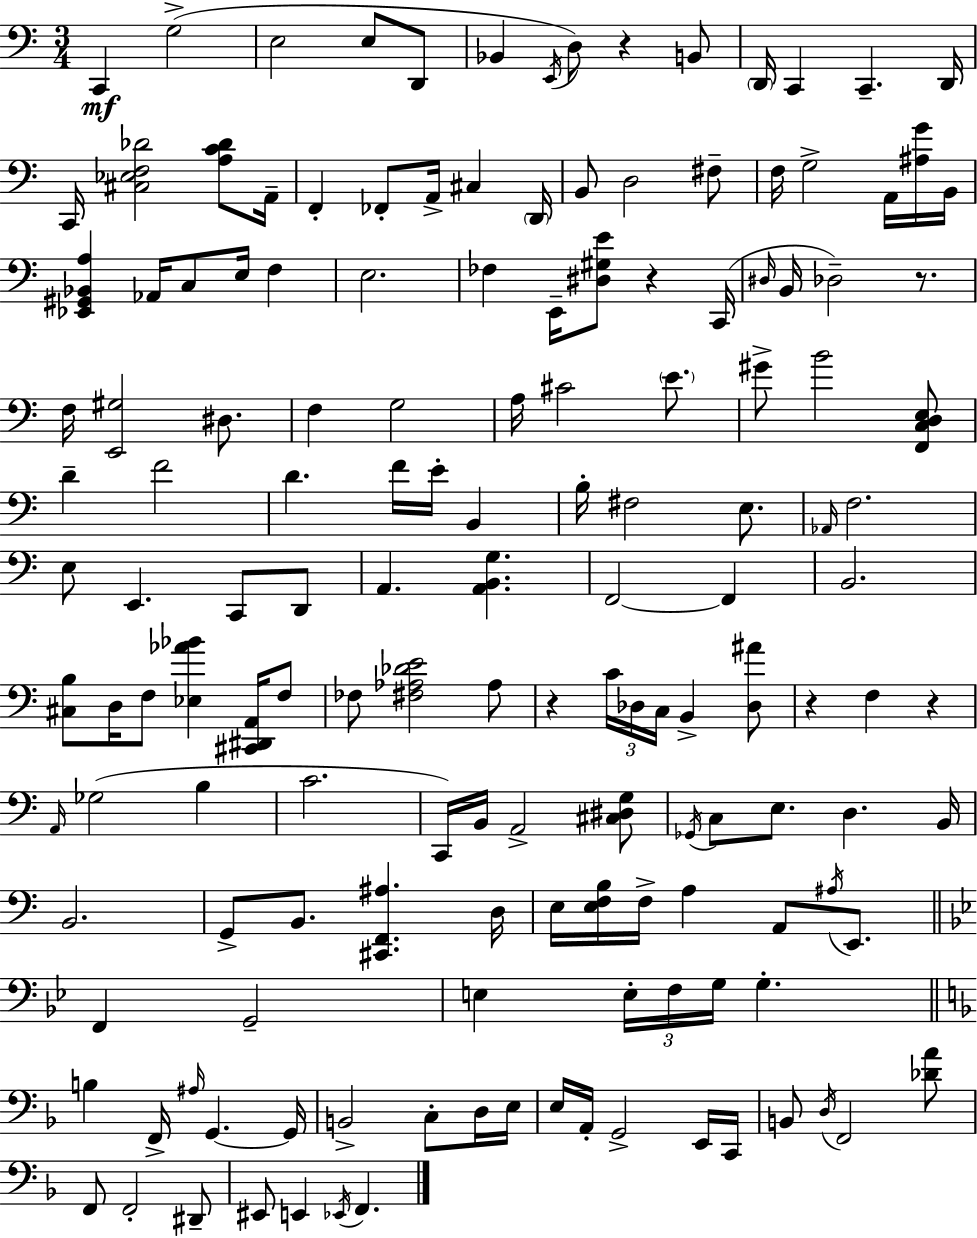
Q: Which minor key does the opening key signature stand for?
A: A minor